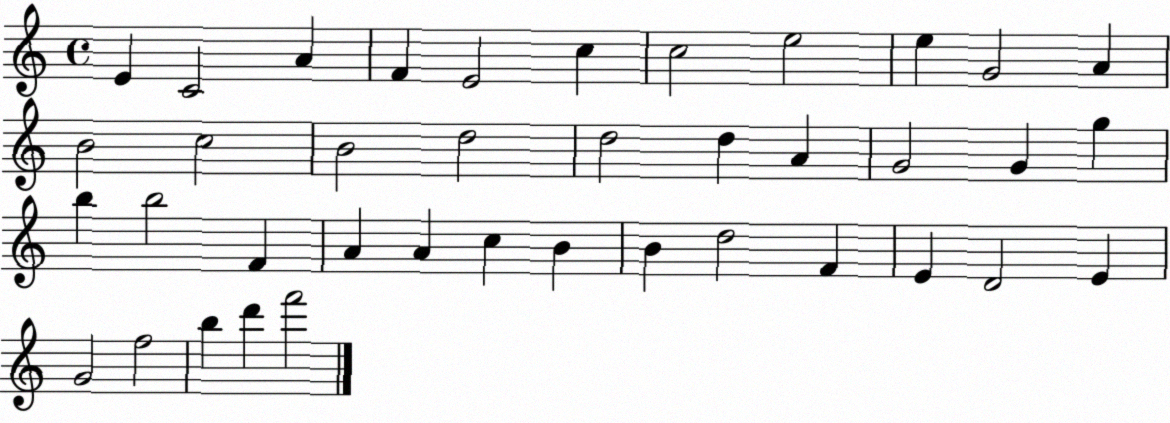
X:1
T:
M:C
L:1/8
K:C
E2 C4 A2 | F2 E4 c2 | c4 e4 | e2 G4 A2 |
B4 c4 | B4 d4 | d4 d2 A2 | G4 G2 g2 |
b2 b4 F2 | A2 A2 c2 B2 | B2 d4 F2 | E2 D4 E2 |
G4 f4 | b2 d'2 f'4 |]